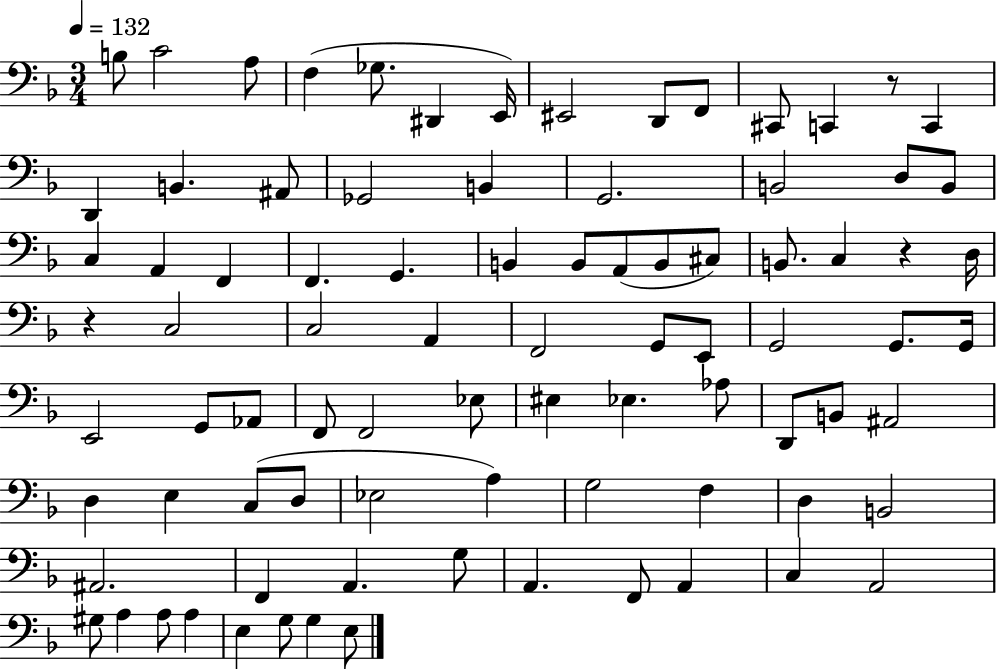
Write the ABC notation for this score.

X:1
T:
M:3/4
L:1/8
Q:1/4=132
K:F clef=bass
=B, C4 A, | (F,2 _G,3/2 ^D,,2 E,,/2) | ^E,,4 D,, F,, | ^C,, =C,,2 z =C,,2 |
D,,2 =B,,3 ^A,, | _G,,4 =B,,2 | G,,6 | =B,,4 D, =B,, |
C,2 A,,2 F,,2 | F,,3 G,,3 | =B,,2 =B,, (A,, =B,, ^C,) | =B,,3/2 C,2 z2 D,/2 |
z2 C,4 | C,4 A,,2 | F,,4 G,, E,, | G,,4 G,,3/2 G,,/2 |
E,,4 G,, _A,, | F,, F,,4 _E, | ^E,2 _E,3 _A, | D,, =B,, ^A,,4 |
D,2 E,2 (C, D, | _E,4 A,2) | G,4 F,2 | D,2 =B,,4 |
^A,,6 | F,,2 A,,3 G, | A,,3 F,, A,,2 | C,2 A,,4 |
^G, A,2 A, A,2 | E,2 G, G,2 E, |]